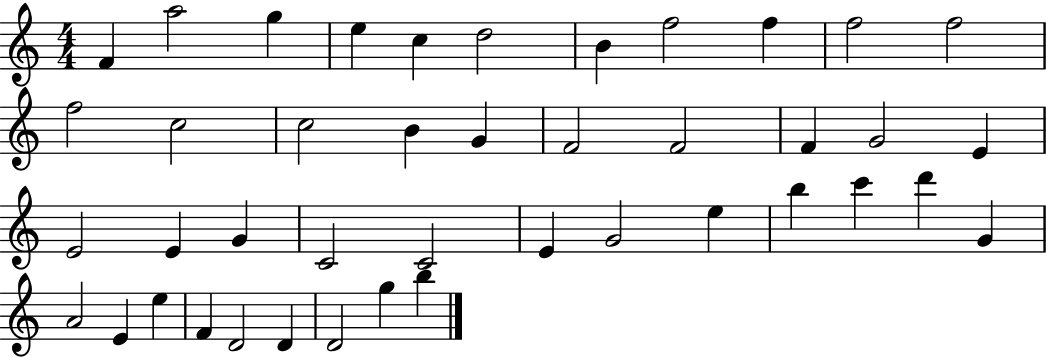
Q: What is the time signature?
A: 4/4